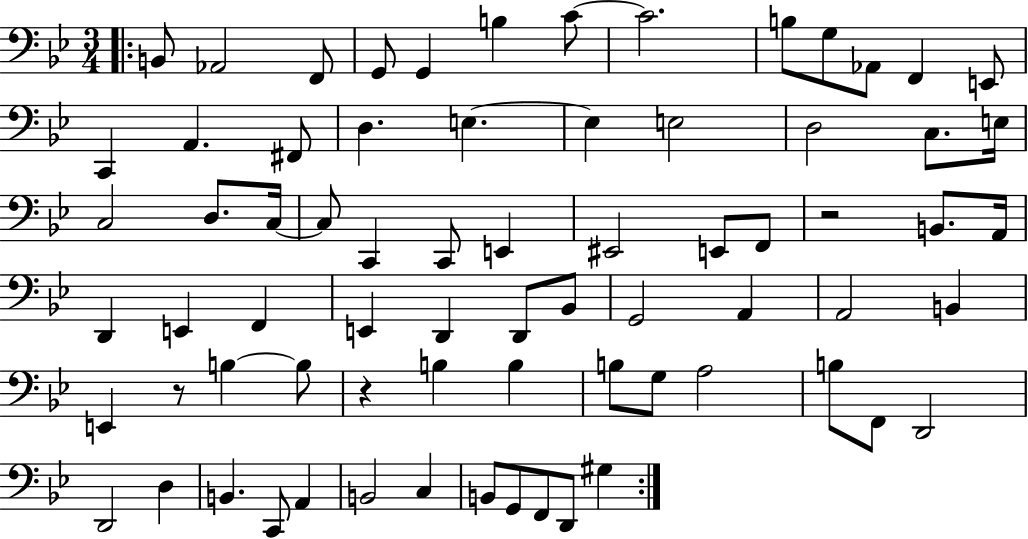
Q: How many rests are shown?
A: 3